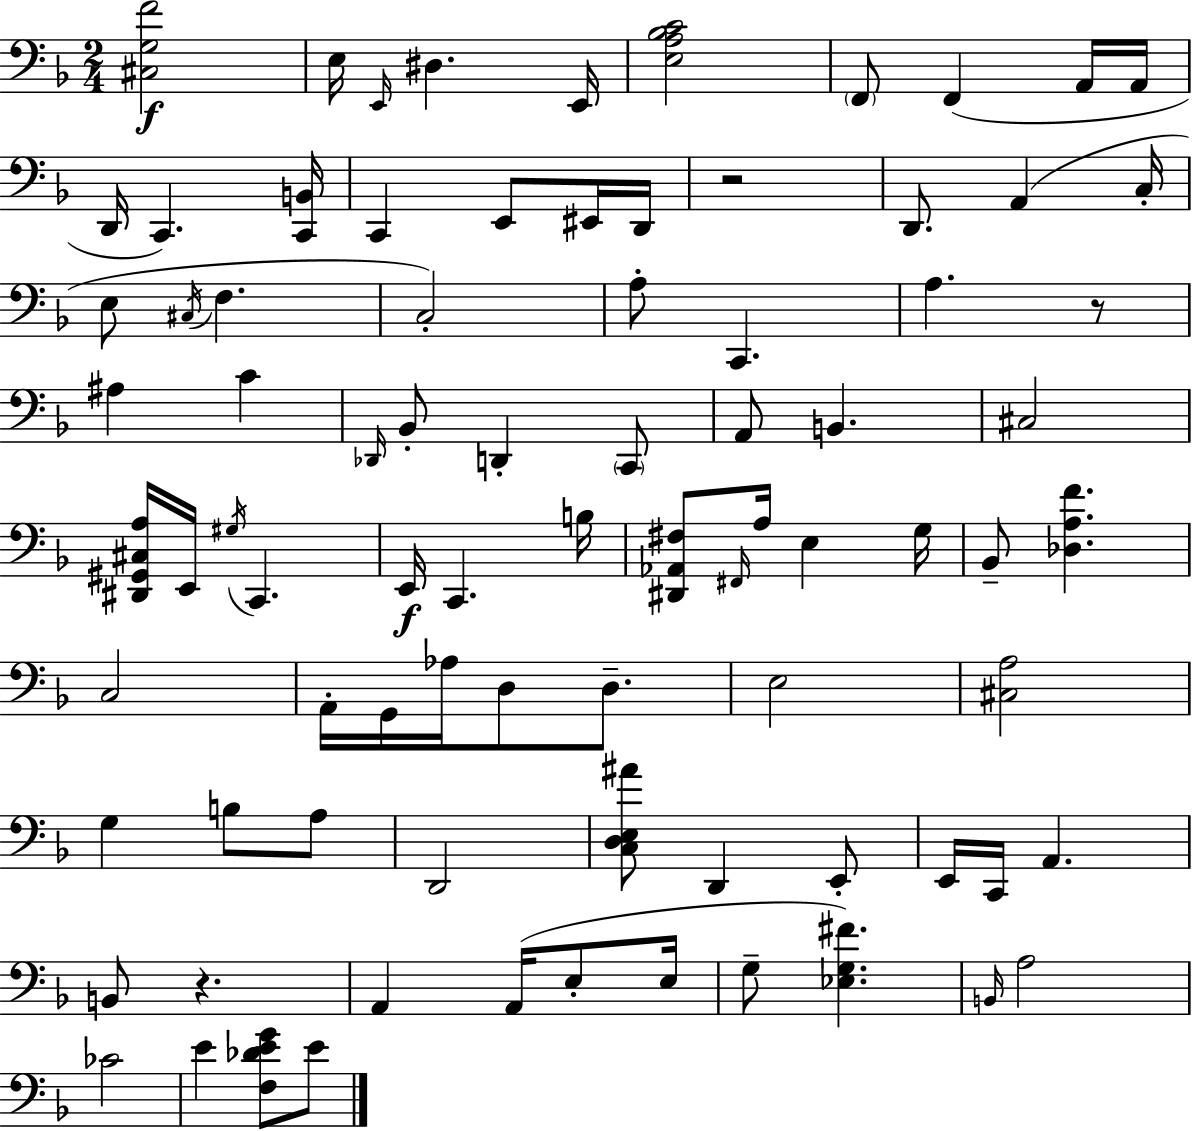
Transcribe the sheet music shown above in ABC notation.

X:1
T:
M:2/4
L:1/8
K:F clef=bass
!f![^C,G,F]4 | E,/2 {E,,/2} ^D,3 E,,/2 | [E,A,B,C]4 | F,, (F,,2 A,,/2 A,,/2 |
D,,/2 C,,3) [C,,=B,,]/2 | C,,2 E,, ^E,,/2 D,,/2 | z4 | D,,3/2 (A,,2 .C,/2 |
E, {/^C,/2} F,3 | .C,4) | .A, C,,3 | A,3 z |
^A,2 C2 | {_D,,/2} .B,, .=D,,2 C,, | A,, =B,,3 | ^C,4 |
[^D,,^G,,^C,A,]/2 E,,/2 {/^G,/2} =C,,3 | !f!E,,/2 C,,3 =B,/2 | [^D,,_A,,^F,] {^F,,/2} =A,/2 E,2 G,/2 | !tenuto!B,, [_D,A,F]3 |
C,4 | .A,,/2 G,,/2 _A,/2 D, !tenuto!D,3/2 | E,4 | [^C,A,]4 |
G,2 =B, A, | D,,4 | [C,D,E,^A] D,,2 .E,, | E,,/2 C,,/2 A,,3 |
=B,, z3 | A,,2 (A,,/2 .E, E,/2 | !tenuto!G, [_E,G,^F]3) | {=B,,/2} A,4 |
_C4 | E2 [F,_DEG] E |]